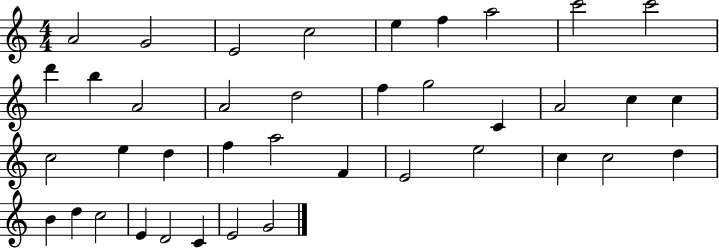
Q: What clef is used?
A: treble